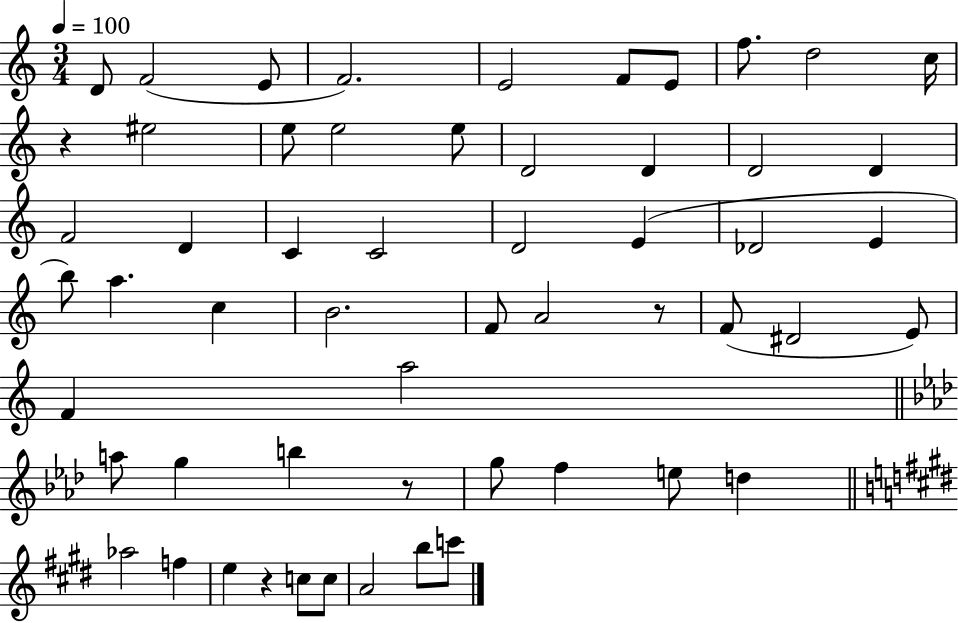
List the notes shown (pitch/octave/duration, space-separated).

D4/e F4/h E4/e F4/h. E4/h F4/e E4/e F5/e. D5/h C5/s R/q E#5/h E5/e E5/h E5/e D4/h D4/q D4/h D4/q F4/h D4/q C4/q C4/h D4/h E4/q Db4/h E4/q B5/e A5/q. C5/q B4/h. F4/e A4/h R/e F4/e D#4/h E4/e F4/q A5/h A5/e G5/q B5/q R/e G5/e F5/q E5/e D5/q Ab5/h F5/q E5/q R/q C5/e C5/e A4/h B5/e C6/e